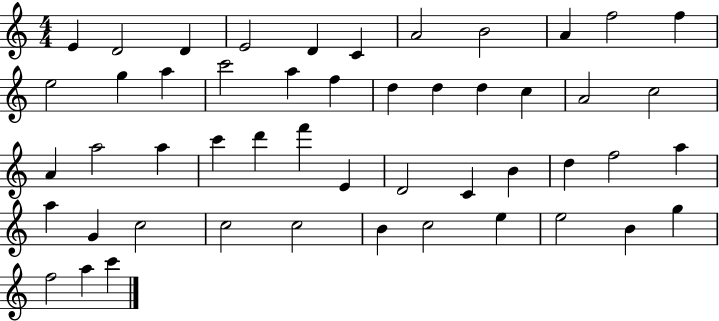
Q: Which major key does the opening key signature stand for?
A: C major